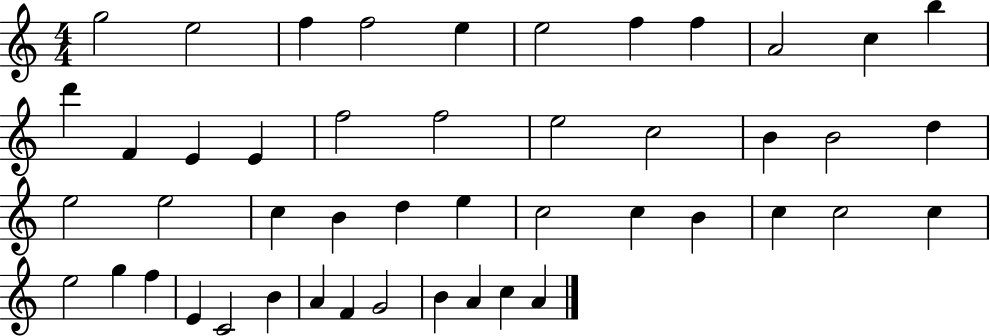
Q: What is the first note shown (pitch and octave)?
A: G5